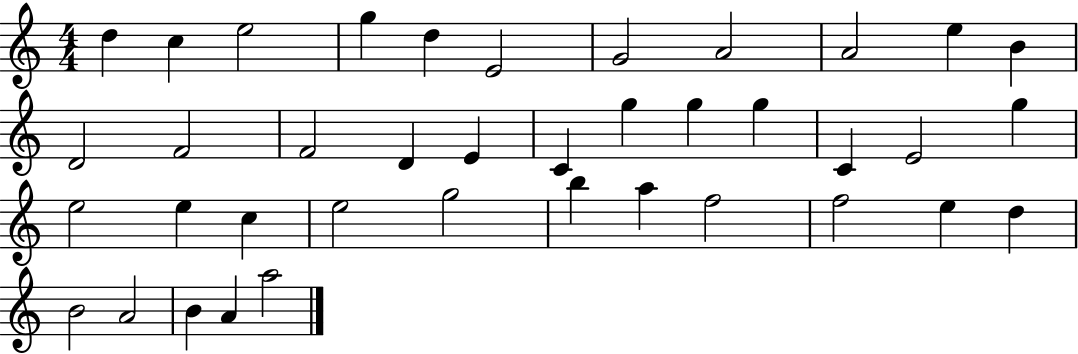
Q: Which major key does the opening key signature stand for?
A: C major